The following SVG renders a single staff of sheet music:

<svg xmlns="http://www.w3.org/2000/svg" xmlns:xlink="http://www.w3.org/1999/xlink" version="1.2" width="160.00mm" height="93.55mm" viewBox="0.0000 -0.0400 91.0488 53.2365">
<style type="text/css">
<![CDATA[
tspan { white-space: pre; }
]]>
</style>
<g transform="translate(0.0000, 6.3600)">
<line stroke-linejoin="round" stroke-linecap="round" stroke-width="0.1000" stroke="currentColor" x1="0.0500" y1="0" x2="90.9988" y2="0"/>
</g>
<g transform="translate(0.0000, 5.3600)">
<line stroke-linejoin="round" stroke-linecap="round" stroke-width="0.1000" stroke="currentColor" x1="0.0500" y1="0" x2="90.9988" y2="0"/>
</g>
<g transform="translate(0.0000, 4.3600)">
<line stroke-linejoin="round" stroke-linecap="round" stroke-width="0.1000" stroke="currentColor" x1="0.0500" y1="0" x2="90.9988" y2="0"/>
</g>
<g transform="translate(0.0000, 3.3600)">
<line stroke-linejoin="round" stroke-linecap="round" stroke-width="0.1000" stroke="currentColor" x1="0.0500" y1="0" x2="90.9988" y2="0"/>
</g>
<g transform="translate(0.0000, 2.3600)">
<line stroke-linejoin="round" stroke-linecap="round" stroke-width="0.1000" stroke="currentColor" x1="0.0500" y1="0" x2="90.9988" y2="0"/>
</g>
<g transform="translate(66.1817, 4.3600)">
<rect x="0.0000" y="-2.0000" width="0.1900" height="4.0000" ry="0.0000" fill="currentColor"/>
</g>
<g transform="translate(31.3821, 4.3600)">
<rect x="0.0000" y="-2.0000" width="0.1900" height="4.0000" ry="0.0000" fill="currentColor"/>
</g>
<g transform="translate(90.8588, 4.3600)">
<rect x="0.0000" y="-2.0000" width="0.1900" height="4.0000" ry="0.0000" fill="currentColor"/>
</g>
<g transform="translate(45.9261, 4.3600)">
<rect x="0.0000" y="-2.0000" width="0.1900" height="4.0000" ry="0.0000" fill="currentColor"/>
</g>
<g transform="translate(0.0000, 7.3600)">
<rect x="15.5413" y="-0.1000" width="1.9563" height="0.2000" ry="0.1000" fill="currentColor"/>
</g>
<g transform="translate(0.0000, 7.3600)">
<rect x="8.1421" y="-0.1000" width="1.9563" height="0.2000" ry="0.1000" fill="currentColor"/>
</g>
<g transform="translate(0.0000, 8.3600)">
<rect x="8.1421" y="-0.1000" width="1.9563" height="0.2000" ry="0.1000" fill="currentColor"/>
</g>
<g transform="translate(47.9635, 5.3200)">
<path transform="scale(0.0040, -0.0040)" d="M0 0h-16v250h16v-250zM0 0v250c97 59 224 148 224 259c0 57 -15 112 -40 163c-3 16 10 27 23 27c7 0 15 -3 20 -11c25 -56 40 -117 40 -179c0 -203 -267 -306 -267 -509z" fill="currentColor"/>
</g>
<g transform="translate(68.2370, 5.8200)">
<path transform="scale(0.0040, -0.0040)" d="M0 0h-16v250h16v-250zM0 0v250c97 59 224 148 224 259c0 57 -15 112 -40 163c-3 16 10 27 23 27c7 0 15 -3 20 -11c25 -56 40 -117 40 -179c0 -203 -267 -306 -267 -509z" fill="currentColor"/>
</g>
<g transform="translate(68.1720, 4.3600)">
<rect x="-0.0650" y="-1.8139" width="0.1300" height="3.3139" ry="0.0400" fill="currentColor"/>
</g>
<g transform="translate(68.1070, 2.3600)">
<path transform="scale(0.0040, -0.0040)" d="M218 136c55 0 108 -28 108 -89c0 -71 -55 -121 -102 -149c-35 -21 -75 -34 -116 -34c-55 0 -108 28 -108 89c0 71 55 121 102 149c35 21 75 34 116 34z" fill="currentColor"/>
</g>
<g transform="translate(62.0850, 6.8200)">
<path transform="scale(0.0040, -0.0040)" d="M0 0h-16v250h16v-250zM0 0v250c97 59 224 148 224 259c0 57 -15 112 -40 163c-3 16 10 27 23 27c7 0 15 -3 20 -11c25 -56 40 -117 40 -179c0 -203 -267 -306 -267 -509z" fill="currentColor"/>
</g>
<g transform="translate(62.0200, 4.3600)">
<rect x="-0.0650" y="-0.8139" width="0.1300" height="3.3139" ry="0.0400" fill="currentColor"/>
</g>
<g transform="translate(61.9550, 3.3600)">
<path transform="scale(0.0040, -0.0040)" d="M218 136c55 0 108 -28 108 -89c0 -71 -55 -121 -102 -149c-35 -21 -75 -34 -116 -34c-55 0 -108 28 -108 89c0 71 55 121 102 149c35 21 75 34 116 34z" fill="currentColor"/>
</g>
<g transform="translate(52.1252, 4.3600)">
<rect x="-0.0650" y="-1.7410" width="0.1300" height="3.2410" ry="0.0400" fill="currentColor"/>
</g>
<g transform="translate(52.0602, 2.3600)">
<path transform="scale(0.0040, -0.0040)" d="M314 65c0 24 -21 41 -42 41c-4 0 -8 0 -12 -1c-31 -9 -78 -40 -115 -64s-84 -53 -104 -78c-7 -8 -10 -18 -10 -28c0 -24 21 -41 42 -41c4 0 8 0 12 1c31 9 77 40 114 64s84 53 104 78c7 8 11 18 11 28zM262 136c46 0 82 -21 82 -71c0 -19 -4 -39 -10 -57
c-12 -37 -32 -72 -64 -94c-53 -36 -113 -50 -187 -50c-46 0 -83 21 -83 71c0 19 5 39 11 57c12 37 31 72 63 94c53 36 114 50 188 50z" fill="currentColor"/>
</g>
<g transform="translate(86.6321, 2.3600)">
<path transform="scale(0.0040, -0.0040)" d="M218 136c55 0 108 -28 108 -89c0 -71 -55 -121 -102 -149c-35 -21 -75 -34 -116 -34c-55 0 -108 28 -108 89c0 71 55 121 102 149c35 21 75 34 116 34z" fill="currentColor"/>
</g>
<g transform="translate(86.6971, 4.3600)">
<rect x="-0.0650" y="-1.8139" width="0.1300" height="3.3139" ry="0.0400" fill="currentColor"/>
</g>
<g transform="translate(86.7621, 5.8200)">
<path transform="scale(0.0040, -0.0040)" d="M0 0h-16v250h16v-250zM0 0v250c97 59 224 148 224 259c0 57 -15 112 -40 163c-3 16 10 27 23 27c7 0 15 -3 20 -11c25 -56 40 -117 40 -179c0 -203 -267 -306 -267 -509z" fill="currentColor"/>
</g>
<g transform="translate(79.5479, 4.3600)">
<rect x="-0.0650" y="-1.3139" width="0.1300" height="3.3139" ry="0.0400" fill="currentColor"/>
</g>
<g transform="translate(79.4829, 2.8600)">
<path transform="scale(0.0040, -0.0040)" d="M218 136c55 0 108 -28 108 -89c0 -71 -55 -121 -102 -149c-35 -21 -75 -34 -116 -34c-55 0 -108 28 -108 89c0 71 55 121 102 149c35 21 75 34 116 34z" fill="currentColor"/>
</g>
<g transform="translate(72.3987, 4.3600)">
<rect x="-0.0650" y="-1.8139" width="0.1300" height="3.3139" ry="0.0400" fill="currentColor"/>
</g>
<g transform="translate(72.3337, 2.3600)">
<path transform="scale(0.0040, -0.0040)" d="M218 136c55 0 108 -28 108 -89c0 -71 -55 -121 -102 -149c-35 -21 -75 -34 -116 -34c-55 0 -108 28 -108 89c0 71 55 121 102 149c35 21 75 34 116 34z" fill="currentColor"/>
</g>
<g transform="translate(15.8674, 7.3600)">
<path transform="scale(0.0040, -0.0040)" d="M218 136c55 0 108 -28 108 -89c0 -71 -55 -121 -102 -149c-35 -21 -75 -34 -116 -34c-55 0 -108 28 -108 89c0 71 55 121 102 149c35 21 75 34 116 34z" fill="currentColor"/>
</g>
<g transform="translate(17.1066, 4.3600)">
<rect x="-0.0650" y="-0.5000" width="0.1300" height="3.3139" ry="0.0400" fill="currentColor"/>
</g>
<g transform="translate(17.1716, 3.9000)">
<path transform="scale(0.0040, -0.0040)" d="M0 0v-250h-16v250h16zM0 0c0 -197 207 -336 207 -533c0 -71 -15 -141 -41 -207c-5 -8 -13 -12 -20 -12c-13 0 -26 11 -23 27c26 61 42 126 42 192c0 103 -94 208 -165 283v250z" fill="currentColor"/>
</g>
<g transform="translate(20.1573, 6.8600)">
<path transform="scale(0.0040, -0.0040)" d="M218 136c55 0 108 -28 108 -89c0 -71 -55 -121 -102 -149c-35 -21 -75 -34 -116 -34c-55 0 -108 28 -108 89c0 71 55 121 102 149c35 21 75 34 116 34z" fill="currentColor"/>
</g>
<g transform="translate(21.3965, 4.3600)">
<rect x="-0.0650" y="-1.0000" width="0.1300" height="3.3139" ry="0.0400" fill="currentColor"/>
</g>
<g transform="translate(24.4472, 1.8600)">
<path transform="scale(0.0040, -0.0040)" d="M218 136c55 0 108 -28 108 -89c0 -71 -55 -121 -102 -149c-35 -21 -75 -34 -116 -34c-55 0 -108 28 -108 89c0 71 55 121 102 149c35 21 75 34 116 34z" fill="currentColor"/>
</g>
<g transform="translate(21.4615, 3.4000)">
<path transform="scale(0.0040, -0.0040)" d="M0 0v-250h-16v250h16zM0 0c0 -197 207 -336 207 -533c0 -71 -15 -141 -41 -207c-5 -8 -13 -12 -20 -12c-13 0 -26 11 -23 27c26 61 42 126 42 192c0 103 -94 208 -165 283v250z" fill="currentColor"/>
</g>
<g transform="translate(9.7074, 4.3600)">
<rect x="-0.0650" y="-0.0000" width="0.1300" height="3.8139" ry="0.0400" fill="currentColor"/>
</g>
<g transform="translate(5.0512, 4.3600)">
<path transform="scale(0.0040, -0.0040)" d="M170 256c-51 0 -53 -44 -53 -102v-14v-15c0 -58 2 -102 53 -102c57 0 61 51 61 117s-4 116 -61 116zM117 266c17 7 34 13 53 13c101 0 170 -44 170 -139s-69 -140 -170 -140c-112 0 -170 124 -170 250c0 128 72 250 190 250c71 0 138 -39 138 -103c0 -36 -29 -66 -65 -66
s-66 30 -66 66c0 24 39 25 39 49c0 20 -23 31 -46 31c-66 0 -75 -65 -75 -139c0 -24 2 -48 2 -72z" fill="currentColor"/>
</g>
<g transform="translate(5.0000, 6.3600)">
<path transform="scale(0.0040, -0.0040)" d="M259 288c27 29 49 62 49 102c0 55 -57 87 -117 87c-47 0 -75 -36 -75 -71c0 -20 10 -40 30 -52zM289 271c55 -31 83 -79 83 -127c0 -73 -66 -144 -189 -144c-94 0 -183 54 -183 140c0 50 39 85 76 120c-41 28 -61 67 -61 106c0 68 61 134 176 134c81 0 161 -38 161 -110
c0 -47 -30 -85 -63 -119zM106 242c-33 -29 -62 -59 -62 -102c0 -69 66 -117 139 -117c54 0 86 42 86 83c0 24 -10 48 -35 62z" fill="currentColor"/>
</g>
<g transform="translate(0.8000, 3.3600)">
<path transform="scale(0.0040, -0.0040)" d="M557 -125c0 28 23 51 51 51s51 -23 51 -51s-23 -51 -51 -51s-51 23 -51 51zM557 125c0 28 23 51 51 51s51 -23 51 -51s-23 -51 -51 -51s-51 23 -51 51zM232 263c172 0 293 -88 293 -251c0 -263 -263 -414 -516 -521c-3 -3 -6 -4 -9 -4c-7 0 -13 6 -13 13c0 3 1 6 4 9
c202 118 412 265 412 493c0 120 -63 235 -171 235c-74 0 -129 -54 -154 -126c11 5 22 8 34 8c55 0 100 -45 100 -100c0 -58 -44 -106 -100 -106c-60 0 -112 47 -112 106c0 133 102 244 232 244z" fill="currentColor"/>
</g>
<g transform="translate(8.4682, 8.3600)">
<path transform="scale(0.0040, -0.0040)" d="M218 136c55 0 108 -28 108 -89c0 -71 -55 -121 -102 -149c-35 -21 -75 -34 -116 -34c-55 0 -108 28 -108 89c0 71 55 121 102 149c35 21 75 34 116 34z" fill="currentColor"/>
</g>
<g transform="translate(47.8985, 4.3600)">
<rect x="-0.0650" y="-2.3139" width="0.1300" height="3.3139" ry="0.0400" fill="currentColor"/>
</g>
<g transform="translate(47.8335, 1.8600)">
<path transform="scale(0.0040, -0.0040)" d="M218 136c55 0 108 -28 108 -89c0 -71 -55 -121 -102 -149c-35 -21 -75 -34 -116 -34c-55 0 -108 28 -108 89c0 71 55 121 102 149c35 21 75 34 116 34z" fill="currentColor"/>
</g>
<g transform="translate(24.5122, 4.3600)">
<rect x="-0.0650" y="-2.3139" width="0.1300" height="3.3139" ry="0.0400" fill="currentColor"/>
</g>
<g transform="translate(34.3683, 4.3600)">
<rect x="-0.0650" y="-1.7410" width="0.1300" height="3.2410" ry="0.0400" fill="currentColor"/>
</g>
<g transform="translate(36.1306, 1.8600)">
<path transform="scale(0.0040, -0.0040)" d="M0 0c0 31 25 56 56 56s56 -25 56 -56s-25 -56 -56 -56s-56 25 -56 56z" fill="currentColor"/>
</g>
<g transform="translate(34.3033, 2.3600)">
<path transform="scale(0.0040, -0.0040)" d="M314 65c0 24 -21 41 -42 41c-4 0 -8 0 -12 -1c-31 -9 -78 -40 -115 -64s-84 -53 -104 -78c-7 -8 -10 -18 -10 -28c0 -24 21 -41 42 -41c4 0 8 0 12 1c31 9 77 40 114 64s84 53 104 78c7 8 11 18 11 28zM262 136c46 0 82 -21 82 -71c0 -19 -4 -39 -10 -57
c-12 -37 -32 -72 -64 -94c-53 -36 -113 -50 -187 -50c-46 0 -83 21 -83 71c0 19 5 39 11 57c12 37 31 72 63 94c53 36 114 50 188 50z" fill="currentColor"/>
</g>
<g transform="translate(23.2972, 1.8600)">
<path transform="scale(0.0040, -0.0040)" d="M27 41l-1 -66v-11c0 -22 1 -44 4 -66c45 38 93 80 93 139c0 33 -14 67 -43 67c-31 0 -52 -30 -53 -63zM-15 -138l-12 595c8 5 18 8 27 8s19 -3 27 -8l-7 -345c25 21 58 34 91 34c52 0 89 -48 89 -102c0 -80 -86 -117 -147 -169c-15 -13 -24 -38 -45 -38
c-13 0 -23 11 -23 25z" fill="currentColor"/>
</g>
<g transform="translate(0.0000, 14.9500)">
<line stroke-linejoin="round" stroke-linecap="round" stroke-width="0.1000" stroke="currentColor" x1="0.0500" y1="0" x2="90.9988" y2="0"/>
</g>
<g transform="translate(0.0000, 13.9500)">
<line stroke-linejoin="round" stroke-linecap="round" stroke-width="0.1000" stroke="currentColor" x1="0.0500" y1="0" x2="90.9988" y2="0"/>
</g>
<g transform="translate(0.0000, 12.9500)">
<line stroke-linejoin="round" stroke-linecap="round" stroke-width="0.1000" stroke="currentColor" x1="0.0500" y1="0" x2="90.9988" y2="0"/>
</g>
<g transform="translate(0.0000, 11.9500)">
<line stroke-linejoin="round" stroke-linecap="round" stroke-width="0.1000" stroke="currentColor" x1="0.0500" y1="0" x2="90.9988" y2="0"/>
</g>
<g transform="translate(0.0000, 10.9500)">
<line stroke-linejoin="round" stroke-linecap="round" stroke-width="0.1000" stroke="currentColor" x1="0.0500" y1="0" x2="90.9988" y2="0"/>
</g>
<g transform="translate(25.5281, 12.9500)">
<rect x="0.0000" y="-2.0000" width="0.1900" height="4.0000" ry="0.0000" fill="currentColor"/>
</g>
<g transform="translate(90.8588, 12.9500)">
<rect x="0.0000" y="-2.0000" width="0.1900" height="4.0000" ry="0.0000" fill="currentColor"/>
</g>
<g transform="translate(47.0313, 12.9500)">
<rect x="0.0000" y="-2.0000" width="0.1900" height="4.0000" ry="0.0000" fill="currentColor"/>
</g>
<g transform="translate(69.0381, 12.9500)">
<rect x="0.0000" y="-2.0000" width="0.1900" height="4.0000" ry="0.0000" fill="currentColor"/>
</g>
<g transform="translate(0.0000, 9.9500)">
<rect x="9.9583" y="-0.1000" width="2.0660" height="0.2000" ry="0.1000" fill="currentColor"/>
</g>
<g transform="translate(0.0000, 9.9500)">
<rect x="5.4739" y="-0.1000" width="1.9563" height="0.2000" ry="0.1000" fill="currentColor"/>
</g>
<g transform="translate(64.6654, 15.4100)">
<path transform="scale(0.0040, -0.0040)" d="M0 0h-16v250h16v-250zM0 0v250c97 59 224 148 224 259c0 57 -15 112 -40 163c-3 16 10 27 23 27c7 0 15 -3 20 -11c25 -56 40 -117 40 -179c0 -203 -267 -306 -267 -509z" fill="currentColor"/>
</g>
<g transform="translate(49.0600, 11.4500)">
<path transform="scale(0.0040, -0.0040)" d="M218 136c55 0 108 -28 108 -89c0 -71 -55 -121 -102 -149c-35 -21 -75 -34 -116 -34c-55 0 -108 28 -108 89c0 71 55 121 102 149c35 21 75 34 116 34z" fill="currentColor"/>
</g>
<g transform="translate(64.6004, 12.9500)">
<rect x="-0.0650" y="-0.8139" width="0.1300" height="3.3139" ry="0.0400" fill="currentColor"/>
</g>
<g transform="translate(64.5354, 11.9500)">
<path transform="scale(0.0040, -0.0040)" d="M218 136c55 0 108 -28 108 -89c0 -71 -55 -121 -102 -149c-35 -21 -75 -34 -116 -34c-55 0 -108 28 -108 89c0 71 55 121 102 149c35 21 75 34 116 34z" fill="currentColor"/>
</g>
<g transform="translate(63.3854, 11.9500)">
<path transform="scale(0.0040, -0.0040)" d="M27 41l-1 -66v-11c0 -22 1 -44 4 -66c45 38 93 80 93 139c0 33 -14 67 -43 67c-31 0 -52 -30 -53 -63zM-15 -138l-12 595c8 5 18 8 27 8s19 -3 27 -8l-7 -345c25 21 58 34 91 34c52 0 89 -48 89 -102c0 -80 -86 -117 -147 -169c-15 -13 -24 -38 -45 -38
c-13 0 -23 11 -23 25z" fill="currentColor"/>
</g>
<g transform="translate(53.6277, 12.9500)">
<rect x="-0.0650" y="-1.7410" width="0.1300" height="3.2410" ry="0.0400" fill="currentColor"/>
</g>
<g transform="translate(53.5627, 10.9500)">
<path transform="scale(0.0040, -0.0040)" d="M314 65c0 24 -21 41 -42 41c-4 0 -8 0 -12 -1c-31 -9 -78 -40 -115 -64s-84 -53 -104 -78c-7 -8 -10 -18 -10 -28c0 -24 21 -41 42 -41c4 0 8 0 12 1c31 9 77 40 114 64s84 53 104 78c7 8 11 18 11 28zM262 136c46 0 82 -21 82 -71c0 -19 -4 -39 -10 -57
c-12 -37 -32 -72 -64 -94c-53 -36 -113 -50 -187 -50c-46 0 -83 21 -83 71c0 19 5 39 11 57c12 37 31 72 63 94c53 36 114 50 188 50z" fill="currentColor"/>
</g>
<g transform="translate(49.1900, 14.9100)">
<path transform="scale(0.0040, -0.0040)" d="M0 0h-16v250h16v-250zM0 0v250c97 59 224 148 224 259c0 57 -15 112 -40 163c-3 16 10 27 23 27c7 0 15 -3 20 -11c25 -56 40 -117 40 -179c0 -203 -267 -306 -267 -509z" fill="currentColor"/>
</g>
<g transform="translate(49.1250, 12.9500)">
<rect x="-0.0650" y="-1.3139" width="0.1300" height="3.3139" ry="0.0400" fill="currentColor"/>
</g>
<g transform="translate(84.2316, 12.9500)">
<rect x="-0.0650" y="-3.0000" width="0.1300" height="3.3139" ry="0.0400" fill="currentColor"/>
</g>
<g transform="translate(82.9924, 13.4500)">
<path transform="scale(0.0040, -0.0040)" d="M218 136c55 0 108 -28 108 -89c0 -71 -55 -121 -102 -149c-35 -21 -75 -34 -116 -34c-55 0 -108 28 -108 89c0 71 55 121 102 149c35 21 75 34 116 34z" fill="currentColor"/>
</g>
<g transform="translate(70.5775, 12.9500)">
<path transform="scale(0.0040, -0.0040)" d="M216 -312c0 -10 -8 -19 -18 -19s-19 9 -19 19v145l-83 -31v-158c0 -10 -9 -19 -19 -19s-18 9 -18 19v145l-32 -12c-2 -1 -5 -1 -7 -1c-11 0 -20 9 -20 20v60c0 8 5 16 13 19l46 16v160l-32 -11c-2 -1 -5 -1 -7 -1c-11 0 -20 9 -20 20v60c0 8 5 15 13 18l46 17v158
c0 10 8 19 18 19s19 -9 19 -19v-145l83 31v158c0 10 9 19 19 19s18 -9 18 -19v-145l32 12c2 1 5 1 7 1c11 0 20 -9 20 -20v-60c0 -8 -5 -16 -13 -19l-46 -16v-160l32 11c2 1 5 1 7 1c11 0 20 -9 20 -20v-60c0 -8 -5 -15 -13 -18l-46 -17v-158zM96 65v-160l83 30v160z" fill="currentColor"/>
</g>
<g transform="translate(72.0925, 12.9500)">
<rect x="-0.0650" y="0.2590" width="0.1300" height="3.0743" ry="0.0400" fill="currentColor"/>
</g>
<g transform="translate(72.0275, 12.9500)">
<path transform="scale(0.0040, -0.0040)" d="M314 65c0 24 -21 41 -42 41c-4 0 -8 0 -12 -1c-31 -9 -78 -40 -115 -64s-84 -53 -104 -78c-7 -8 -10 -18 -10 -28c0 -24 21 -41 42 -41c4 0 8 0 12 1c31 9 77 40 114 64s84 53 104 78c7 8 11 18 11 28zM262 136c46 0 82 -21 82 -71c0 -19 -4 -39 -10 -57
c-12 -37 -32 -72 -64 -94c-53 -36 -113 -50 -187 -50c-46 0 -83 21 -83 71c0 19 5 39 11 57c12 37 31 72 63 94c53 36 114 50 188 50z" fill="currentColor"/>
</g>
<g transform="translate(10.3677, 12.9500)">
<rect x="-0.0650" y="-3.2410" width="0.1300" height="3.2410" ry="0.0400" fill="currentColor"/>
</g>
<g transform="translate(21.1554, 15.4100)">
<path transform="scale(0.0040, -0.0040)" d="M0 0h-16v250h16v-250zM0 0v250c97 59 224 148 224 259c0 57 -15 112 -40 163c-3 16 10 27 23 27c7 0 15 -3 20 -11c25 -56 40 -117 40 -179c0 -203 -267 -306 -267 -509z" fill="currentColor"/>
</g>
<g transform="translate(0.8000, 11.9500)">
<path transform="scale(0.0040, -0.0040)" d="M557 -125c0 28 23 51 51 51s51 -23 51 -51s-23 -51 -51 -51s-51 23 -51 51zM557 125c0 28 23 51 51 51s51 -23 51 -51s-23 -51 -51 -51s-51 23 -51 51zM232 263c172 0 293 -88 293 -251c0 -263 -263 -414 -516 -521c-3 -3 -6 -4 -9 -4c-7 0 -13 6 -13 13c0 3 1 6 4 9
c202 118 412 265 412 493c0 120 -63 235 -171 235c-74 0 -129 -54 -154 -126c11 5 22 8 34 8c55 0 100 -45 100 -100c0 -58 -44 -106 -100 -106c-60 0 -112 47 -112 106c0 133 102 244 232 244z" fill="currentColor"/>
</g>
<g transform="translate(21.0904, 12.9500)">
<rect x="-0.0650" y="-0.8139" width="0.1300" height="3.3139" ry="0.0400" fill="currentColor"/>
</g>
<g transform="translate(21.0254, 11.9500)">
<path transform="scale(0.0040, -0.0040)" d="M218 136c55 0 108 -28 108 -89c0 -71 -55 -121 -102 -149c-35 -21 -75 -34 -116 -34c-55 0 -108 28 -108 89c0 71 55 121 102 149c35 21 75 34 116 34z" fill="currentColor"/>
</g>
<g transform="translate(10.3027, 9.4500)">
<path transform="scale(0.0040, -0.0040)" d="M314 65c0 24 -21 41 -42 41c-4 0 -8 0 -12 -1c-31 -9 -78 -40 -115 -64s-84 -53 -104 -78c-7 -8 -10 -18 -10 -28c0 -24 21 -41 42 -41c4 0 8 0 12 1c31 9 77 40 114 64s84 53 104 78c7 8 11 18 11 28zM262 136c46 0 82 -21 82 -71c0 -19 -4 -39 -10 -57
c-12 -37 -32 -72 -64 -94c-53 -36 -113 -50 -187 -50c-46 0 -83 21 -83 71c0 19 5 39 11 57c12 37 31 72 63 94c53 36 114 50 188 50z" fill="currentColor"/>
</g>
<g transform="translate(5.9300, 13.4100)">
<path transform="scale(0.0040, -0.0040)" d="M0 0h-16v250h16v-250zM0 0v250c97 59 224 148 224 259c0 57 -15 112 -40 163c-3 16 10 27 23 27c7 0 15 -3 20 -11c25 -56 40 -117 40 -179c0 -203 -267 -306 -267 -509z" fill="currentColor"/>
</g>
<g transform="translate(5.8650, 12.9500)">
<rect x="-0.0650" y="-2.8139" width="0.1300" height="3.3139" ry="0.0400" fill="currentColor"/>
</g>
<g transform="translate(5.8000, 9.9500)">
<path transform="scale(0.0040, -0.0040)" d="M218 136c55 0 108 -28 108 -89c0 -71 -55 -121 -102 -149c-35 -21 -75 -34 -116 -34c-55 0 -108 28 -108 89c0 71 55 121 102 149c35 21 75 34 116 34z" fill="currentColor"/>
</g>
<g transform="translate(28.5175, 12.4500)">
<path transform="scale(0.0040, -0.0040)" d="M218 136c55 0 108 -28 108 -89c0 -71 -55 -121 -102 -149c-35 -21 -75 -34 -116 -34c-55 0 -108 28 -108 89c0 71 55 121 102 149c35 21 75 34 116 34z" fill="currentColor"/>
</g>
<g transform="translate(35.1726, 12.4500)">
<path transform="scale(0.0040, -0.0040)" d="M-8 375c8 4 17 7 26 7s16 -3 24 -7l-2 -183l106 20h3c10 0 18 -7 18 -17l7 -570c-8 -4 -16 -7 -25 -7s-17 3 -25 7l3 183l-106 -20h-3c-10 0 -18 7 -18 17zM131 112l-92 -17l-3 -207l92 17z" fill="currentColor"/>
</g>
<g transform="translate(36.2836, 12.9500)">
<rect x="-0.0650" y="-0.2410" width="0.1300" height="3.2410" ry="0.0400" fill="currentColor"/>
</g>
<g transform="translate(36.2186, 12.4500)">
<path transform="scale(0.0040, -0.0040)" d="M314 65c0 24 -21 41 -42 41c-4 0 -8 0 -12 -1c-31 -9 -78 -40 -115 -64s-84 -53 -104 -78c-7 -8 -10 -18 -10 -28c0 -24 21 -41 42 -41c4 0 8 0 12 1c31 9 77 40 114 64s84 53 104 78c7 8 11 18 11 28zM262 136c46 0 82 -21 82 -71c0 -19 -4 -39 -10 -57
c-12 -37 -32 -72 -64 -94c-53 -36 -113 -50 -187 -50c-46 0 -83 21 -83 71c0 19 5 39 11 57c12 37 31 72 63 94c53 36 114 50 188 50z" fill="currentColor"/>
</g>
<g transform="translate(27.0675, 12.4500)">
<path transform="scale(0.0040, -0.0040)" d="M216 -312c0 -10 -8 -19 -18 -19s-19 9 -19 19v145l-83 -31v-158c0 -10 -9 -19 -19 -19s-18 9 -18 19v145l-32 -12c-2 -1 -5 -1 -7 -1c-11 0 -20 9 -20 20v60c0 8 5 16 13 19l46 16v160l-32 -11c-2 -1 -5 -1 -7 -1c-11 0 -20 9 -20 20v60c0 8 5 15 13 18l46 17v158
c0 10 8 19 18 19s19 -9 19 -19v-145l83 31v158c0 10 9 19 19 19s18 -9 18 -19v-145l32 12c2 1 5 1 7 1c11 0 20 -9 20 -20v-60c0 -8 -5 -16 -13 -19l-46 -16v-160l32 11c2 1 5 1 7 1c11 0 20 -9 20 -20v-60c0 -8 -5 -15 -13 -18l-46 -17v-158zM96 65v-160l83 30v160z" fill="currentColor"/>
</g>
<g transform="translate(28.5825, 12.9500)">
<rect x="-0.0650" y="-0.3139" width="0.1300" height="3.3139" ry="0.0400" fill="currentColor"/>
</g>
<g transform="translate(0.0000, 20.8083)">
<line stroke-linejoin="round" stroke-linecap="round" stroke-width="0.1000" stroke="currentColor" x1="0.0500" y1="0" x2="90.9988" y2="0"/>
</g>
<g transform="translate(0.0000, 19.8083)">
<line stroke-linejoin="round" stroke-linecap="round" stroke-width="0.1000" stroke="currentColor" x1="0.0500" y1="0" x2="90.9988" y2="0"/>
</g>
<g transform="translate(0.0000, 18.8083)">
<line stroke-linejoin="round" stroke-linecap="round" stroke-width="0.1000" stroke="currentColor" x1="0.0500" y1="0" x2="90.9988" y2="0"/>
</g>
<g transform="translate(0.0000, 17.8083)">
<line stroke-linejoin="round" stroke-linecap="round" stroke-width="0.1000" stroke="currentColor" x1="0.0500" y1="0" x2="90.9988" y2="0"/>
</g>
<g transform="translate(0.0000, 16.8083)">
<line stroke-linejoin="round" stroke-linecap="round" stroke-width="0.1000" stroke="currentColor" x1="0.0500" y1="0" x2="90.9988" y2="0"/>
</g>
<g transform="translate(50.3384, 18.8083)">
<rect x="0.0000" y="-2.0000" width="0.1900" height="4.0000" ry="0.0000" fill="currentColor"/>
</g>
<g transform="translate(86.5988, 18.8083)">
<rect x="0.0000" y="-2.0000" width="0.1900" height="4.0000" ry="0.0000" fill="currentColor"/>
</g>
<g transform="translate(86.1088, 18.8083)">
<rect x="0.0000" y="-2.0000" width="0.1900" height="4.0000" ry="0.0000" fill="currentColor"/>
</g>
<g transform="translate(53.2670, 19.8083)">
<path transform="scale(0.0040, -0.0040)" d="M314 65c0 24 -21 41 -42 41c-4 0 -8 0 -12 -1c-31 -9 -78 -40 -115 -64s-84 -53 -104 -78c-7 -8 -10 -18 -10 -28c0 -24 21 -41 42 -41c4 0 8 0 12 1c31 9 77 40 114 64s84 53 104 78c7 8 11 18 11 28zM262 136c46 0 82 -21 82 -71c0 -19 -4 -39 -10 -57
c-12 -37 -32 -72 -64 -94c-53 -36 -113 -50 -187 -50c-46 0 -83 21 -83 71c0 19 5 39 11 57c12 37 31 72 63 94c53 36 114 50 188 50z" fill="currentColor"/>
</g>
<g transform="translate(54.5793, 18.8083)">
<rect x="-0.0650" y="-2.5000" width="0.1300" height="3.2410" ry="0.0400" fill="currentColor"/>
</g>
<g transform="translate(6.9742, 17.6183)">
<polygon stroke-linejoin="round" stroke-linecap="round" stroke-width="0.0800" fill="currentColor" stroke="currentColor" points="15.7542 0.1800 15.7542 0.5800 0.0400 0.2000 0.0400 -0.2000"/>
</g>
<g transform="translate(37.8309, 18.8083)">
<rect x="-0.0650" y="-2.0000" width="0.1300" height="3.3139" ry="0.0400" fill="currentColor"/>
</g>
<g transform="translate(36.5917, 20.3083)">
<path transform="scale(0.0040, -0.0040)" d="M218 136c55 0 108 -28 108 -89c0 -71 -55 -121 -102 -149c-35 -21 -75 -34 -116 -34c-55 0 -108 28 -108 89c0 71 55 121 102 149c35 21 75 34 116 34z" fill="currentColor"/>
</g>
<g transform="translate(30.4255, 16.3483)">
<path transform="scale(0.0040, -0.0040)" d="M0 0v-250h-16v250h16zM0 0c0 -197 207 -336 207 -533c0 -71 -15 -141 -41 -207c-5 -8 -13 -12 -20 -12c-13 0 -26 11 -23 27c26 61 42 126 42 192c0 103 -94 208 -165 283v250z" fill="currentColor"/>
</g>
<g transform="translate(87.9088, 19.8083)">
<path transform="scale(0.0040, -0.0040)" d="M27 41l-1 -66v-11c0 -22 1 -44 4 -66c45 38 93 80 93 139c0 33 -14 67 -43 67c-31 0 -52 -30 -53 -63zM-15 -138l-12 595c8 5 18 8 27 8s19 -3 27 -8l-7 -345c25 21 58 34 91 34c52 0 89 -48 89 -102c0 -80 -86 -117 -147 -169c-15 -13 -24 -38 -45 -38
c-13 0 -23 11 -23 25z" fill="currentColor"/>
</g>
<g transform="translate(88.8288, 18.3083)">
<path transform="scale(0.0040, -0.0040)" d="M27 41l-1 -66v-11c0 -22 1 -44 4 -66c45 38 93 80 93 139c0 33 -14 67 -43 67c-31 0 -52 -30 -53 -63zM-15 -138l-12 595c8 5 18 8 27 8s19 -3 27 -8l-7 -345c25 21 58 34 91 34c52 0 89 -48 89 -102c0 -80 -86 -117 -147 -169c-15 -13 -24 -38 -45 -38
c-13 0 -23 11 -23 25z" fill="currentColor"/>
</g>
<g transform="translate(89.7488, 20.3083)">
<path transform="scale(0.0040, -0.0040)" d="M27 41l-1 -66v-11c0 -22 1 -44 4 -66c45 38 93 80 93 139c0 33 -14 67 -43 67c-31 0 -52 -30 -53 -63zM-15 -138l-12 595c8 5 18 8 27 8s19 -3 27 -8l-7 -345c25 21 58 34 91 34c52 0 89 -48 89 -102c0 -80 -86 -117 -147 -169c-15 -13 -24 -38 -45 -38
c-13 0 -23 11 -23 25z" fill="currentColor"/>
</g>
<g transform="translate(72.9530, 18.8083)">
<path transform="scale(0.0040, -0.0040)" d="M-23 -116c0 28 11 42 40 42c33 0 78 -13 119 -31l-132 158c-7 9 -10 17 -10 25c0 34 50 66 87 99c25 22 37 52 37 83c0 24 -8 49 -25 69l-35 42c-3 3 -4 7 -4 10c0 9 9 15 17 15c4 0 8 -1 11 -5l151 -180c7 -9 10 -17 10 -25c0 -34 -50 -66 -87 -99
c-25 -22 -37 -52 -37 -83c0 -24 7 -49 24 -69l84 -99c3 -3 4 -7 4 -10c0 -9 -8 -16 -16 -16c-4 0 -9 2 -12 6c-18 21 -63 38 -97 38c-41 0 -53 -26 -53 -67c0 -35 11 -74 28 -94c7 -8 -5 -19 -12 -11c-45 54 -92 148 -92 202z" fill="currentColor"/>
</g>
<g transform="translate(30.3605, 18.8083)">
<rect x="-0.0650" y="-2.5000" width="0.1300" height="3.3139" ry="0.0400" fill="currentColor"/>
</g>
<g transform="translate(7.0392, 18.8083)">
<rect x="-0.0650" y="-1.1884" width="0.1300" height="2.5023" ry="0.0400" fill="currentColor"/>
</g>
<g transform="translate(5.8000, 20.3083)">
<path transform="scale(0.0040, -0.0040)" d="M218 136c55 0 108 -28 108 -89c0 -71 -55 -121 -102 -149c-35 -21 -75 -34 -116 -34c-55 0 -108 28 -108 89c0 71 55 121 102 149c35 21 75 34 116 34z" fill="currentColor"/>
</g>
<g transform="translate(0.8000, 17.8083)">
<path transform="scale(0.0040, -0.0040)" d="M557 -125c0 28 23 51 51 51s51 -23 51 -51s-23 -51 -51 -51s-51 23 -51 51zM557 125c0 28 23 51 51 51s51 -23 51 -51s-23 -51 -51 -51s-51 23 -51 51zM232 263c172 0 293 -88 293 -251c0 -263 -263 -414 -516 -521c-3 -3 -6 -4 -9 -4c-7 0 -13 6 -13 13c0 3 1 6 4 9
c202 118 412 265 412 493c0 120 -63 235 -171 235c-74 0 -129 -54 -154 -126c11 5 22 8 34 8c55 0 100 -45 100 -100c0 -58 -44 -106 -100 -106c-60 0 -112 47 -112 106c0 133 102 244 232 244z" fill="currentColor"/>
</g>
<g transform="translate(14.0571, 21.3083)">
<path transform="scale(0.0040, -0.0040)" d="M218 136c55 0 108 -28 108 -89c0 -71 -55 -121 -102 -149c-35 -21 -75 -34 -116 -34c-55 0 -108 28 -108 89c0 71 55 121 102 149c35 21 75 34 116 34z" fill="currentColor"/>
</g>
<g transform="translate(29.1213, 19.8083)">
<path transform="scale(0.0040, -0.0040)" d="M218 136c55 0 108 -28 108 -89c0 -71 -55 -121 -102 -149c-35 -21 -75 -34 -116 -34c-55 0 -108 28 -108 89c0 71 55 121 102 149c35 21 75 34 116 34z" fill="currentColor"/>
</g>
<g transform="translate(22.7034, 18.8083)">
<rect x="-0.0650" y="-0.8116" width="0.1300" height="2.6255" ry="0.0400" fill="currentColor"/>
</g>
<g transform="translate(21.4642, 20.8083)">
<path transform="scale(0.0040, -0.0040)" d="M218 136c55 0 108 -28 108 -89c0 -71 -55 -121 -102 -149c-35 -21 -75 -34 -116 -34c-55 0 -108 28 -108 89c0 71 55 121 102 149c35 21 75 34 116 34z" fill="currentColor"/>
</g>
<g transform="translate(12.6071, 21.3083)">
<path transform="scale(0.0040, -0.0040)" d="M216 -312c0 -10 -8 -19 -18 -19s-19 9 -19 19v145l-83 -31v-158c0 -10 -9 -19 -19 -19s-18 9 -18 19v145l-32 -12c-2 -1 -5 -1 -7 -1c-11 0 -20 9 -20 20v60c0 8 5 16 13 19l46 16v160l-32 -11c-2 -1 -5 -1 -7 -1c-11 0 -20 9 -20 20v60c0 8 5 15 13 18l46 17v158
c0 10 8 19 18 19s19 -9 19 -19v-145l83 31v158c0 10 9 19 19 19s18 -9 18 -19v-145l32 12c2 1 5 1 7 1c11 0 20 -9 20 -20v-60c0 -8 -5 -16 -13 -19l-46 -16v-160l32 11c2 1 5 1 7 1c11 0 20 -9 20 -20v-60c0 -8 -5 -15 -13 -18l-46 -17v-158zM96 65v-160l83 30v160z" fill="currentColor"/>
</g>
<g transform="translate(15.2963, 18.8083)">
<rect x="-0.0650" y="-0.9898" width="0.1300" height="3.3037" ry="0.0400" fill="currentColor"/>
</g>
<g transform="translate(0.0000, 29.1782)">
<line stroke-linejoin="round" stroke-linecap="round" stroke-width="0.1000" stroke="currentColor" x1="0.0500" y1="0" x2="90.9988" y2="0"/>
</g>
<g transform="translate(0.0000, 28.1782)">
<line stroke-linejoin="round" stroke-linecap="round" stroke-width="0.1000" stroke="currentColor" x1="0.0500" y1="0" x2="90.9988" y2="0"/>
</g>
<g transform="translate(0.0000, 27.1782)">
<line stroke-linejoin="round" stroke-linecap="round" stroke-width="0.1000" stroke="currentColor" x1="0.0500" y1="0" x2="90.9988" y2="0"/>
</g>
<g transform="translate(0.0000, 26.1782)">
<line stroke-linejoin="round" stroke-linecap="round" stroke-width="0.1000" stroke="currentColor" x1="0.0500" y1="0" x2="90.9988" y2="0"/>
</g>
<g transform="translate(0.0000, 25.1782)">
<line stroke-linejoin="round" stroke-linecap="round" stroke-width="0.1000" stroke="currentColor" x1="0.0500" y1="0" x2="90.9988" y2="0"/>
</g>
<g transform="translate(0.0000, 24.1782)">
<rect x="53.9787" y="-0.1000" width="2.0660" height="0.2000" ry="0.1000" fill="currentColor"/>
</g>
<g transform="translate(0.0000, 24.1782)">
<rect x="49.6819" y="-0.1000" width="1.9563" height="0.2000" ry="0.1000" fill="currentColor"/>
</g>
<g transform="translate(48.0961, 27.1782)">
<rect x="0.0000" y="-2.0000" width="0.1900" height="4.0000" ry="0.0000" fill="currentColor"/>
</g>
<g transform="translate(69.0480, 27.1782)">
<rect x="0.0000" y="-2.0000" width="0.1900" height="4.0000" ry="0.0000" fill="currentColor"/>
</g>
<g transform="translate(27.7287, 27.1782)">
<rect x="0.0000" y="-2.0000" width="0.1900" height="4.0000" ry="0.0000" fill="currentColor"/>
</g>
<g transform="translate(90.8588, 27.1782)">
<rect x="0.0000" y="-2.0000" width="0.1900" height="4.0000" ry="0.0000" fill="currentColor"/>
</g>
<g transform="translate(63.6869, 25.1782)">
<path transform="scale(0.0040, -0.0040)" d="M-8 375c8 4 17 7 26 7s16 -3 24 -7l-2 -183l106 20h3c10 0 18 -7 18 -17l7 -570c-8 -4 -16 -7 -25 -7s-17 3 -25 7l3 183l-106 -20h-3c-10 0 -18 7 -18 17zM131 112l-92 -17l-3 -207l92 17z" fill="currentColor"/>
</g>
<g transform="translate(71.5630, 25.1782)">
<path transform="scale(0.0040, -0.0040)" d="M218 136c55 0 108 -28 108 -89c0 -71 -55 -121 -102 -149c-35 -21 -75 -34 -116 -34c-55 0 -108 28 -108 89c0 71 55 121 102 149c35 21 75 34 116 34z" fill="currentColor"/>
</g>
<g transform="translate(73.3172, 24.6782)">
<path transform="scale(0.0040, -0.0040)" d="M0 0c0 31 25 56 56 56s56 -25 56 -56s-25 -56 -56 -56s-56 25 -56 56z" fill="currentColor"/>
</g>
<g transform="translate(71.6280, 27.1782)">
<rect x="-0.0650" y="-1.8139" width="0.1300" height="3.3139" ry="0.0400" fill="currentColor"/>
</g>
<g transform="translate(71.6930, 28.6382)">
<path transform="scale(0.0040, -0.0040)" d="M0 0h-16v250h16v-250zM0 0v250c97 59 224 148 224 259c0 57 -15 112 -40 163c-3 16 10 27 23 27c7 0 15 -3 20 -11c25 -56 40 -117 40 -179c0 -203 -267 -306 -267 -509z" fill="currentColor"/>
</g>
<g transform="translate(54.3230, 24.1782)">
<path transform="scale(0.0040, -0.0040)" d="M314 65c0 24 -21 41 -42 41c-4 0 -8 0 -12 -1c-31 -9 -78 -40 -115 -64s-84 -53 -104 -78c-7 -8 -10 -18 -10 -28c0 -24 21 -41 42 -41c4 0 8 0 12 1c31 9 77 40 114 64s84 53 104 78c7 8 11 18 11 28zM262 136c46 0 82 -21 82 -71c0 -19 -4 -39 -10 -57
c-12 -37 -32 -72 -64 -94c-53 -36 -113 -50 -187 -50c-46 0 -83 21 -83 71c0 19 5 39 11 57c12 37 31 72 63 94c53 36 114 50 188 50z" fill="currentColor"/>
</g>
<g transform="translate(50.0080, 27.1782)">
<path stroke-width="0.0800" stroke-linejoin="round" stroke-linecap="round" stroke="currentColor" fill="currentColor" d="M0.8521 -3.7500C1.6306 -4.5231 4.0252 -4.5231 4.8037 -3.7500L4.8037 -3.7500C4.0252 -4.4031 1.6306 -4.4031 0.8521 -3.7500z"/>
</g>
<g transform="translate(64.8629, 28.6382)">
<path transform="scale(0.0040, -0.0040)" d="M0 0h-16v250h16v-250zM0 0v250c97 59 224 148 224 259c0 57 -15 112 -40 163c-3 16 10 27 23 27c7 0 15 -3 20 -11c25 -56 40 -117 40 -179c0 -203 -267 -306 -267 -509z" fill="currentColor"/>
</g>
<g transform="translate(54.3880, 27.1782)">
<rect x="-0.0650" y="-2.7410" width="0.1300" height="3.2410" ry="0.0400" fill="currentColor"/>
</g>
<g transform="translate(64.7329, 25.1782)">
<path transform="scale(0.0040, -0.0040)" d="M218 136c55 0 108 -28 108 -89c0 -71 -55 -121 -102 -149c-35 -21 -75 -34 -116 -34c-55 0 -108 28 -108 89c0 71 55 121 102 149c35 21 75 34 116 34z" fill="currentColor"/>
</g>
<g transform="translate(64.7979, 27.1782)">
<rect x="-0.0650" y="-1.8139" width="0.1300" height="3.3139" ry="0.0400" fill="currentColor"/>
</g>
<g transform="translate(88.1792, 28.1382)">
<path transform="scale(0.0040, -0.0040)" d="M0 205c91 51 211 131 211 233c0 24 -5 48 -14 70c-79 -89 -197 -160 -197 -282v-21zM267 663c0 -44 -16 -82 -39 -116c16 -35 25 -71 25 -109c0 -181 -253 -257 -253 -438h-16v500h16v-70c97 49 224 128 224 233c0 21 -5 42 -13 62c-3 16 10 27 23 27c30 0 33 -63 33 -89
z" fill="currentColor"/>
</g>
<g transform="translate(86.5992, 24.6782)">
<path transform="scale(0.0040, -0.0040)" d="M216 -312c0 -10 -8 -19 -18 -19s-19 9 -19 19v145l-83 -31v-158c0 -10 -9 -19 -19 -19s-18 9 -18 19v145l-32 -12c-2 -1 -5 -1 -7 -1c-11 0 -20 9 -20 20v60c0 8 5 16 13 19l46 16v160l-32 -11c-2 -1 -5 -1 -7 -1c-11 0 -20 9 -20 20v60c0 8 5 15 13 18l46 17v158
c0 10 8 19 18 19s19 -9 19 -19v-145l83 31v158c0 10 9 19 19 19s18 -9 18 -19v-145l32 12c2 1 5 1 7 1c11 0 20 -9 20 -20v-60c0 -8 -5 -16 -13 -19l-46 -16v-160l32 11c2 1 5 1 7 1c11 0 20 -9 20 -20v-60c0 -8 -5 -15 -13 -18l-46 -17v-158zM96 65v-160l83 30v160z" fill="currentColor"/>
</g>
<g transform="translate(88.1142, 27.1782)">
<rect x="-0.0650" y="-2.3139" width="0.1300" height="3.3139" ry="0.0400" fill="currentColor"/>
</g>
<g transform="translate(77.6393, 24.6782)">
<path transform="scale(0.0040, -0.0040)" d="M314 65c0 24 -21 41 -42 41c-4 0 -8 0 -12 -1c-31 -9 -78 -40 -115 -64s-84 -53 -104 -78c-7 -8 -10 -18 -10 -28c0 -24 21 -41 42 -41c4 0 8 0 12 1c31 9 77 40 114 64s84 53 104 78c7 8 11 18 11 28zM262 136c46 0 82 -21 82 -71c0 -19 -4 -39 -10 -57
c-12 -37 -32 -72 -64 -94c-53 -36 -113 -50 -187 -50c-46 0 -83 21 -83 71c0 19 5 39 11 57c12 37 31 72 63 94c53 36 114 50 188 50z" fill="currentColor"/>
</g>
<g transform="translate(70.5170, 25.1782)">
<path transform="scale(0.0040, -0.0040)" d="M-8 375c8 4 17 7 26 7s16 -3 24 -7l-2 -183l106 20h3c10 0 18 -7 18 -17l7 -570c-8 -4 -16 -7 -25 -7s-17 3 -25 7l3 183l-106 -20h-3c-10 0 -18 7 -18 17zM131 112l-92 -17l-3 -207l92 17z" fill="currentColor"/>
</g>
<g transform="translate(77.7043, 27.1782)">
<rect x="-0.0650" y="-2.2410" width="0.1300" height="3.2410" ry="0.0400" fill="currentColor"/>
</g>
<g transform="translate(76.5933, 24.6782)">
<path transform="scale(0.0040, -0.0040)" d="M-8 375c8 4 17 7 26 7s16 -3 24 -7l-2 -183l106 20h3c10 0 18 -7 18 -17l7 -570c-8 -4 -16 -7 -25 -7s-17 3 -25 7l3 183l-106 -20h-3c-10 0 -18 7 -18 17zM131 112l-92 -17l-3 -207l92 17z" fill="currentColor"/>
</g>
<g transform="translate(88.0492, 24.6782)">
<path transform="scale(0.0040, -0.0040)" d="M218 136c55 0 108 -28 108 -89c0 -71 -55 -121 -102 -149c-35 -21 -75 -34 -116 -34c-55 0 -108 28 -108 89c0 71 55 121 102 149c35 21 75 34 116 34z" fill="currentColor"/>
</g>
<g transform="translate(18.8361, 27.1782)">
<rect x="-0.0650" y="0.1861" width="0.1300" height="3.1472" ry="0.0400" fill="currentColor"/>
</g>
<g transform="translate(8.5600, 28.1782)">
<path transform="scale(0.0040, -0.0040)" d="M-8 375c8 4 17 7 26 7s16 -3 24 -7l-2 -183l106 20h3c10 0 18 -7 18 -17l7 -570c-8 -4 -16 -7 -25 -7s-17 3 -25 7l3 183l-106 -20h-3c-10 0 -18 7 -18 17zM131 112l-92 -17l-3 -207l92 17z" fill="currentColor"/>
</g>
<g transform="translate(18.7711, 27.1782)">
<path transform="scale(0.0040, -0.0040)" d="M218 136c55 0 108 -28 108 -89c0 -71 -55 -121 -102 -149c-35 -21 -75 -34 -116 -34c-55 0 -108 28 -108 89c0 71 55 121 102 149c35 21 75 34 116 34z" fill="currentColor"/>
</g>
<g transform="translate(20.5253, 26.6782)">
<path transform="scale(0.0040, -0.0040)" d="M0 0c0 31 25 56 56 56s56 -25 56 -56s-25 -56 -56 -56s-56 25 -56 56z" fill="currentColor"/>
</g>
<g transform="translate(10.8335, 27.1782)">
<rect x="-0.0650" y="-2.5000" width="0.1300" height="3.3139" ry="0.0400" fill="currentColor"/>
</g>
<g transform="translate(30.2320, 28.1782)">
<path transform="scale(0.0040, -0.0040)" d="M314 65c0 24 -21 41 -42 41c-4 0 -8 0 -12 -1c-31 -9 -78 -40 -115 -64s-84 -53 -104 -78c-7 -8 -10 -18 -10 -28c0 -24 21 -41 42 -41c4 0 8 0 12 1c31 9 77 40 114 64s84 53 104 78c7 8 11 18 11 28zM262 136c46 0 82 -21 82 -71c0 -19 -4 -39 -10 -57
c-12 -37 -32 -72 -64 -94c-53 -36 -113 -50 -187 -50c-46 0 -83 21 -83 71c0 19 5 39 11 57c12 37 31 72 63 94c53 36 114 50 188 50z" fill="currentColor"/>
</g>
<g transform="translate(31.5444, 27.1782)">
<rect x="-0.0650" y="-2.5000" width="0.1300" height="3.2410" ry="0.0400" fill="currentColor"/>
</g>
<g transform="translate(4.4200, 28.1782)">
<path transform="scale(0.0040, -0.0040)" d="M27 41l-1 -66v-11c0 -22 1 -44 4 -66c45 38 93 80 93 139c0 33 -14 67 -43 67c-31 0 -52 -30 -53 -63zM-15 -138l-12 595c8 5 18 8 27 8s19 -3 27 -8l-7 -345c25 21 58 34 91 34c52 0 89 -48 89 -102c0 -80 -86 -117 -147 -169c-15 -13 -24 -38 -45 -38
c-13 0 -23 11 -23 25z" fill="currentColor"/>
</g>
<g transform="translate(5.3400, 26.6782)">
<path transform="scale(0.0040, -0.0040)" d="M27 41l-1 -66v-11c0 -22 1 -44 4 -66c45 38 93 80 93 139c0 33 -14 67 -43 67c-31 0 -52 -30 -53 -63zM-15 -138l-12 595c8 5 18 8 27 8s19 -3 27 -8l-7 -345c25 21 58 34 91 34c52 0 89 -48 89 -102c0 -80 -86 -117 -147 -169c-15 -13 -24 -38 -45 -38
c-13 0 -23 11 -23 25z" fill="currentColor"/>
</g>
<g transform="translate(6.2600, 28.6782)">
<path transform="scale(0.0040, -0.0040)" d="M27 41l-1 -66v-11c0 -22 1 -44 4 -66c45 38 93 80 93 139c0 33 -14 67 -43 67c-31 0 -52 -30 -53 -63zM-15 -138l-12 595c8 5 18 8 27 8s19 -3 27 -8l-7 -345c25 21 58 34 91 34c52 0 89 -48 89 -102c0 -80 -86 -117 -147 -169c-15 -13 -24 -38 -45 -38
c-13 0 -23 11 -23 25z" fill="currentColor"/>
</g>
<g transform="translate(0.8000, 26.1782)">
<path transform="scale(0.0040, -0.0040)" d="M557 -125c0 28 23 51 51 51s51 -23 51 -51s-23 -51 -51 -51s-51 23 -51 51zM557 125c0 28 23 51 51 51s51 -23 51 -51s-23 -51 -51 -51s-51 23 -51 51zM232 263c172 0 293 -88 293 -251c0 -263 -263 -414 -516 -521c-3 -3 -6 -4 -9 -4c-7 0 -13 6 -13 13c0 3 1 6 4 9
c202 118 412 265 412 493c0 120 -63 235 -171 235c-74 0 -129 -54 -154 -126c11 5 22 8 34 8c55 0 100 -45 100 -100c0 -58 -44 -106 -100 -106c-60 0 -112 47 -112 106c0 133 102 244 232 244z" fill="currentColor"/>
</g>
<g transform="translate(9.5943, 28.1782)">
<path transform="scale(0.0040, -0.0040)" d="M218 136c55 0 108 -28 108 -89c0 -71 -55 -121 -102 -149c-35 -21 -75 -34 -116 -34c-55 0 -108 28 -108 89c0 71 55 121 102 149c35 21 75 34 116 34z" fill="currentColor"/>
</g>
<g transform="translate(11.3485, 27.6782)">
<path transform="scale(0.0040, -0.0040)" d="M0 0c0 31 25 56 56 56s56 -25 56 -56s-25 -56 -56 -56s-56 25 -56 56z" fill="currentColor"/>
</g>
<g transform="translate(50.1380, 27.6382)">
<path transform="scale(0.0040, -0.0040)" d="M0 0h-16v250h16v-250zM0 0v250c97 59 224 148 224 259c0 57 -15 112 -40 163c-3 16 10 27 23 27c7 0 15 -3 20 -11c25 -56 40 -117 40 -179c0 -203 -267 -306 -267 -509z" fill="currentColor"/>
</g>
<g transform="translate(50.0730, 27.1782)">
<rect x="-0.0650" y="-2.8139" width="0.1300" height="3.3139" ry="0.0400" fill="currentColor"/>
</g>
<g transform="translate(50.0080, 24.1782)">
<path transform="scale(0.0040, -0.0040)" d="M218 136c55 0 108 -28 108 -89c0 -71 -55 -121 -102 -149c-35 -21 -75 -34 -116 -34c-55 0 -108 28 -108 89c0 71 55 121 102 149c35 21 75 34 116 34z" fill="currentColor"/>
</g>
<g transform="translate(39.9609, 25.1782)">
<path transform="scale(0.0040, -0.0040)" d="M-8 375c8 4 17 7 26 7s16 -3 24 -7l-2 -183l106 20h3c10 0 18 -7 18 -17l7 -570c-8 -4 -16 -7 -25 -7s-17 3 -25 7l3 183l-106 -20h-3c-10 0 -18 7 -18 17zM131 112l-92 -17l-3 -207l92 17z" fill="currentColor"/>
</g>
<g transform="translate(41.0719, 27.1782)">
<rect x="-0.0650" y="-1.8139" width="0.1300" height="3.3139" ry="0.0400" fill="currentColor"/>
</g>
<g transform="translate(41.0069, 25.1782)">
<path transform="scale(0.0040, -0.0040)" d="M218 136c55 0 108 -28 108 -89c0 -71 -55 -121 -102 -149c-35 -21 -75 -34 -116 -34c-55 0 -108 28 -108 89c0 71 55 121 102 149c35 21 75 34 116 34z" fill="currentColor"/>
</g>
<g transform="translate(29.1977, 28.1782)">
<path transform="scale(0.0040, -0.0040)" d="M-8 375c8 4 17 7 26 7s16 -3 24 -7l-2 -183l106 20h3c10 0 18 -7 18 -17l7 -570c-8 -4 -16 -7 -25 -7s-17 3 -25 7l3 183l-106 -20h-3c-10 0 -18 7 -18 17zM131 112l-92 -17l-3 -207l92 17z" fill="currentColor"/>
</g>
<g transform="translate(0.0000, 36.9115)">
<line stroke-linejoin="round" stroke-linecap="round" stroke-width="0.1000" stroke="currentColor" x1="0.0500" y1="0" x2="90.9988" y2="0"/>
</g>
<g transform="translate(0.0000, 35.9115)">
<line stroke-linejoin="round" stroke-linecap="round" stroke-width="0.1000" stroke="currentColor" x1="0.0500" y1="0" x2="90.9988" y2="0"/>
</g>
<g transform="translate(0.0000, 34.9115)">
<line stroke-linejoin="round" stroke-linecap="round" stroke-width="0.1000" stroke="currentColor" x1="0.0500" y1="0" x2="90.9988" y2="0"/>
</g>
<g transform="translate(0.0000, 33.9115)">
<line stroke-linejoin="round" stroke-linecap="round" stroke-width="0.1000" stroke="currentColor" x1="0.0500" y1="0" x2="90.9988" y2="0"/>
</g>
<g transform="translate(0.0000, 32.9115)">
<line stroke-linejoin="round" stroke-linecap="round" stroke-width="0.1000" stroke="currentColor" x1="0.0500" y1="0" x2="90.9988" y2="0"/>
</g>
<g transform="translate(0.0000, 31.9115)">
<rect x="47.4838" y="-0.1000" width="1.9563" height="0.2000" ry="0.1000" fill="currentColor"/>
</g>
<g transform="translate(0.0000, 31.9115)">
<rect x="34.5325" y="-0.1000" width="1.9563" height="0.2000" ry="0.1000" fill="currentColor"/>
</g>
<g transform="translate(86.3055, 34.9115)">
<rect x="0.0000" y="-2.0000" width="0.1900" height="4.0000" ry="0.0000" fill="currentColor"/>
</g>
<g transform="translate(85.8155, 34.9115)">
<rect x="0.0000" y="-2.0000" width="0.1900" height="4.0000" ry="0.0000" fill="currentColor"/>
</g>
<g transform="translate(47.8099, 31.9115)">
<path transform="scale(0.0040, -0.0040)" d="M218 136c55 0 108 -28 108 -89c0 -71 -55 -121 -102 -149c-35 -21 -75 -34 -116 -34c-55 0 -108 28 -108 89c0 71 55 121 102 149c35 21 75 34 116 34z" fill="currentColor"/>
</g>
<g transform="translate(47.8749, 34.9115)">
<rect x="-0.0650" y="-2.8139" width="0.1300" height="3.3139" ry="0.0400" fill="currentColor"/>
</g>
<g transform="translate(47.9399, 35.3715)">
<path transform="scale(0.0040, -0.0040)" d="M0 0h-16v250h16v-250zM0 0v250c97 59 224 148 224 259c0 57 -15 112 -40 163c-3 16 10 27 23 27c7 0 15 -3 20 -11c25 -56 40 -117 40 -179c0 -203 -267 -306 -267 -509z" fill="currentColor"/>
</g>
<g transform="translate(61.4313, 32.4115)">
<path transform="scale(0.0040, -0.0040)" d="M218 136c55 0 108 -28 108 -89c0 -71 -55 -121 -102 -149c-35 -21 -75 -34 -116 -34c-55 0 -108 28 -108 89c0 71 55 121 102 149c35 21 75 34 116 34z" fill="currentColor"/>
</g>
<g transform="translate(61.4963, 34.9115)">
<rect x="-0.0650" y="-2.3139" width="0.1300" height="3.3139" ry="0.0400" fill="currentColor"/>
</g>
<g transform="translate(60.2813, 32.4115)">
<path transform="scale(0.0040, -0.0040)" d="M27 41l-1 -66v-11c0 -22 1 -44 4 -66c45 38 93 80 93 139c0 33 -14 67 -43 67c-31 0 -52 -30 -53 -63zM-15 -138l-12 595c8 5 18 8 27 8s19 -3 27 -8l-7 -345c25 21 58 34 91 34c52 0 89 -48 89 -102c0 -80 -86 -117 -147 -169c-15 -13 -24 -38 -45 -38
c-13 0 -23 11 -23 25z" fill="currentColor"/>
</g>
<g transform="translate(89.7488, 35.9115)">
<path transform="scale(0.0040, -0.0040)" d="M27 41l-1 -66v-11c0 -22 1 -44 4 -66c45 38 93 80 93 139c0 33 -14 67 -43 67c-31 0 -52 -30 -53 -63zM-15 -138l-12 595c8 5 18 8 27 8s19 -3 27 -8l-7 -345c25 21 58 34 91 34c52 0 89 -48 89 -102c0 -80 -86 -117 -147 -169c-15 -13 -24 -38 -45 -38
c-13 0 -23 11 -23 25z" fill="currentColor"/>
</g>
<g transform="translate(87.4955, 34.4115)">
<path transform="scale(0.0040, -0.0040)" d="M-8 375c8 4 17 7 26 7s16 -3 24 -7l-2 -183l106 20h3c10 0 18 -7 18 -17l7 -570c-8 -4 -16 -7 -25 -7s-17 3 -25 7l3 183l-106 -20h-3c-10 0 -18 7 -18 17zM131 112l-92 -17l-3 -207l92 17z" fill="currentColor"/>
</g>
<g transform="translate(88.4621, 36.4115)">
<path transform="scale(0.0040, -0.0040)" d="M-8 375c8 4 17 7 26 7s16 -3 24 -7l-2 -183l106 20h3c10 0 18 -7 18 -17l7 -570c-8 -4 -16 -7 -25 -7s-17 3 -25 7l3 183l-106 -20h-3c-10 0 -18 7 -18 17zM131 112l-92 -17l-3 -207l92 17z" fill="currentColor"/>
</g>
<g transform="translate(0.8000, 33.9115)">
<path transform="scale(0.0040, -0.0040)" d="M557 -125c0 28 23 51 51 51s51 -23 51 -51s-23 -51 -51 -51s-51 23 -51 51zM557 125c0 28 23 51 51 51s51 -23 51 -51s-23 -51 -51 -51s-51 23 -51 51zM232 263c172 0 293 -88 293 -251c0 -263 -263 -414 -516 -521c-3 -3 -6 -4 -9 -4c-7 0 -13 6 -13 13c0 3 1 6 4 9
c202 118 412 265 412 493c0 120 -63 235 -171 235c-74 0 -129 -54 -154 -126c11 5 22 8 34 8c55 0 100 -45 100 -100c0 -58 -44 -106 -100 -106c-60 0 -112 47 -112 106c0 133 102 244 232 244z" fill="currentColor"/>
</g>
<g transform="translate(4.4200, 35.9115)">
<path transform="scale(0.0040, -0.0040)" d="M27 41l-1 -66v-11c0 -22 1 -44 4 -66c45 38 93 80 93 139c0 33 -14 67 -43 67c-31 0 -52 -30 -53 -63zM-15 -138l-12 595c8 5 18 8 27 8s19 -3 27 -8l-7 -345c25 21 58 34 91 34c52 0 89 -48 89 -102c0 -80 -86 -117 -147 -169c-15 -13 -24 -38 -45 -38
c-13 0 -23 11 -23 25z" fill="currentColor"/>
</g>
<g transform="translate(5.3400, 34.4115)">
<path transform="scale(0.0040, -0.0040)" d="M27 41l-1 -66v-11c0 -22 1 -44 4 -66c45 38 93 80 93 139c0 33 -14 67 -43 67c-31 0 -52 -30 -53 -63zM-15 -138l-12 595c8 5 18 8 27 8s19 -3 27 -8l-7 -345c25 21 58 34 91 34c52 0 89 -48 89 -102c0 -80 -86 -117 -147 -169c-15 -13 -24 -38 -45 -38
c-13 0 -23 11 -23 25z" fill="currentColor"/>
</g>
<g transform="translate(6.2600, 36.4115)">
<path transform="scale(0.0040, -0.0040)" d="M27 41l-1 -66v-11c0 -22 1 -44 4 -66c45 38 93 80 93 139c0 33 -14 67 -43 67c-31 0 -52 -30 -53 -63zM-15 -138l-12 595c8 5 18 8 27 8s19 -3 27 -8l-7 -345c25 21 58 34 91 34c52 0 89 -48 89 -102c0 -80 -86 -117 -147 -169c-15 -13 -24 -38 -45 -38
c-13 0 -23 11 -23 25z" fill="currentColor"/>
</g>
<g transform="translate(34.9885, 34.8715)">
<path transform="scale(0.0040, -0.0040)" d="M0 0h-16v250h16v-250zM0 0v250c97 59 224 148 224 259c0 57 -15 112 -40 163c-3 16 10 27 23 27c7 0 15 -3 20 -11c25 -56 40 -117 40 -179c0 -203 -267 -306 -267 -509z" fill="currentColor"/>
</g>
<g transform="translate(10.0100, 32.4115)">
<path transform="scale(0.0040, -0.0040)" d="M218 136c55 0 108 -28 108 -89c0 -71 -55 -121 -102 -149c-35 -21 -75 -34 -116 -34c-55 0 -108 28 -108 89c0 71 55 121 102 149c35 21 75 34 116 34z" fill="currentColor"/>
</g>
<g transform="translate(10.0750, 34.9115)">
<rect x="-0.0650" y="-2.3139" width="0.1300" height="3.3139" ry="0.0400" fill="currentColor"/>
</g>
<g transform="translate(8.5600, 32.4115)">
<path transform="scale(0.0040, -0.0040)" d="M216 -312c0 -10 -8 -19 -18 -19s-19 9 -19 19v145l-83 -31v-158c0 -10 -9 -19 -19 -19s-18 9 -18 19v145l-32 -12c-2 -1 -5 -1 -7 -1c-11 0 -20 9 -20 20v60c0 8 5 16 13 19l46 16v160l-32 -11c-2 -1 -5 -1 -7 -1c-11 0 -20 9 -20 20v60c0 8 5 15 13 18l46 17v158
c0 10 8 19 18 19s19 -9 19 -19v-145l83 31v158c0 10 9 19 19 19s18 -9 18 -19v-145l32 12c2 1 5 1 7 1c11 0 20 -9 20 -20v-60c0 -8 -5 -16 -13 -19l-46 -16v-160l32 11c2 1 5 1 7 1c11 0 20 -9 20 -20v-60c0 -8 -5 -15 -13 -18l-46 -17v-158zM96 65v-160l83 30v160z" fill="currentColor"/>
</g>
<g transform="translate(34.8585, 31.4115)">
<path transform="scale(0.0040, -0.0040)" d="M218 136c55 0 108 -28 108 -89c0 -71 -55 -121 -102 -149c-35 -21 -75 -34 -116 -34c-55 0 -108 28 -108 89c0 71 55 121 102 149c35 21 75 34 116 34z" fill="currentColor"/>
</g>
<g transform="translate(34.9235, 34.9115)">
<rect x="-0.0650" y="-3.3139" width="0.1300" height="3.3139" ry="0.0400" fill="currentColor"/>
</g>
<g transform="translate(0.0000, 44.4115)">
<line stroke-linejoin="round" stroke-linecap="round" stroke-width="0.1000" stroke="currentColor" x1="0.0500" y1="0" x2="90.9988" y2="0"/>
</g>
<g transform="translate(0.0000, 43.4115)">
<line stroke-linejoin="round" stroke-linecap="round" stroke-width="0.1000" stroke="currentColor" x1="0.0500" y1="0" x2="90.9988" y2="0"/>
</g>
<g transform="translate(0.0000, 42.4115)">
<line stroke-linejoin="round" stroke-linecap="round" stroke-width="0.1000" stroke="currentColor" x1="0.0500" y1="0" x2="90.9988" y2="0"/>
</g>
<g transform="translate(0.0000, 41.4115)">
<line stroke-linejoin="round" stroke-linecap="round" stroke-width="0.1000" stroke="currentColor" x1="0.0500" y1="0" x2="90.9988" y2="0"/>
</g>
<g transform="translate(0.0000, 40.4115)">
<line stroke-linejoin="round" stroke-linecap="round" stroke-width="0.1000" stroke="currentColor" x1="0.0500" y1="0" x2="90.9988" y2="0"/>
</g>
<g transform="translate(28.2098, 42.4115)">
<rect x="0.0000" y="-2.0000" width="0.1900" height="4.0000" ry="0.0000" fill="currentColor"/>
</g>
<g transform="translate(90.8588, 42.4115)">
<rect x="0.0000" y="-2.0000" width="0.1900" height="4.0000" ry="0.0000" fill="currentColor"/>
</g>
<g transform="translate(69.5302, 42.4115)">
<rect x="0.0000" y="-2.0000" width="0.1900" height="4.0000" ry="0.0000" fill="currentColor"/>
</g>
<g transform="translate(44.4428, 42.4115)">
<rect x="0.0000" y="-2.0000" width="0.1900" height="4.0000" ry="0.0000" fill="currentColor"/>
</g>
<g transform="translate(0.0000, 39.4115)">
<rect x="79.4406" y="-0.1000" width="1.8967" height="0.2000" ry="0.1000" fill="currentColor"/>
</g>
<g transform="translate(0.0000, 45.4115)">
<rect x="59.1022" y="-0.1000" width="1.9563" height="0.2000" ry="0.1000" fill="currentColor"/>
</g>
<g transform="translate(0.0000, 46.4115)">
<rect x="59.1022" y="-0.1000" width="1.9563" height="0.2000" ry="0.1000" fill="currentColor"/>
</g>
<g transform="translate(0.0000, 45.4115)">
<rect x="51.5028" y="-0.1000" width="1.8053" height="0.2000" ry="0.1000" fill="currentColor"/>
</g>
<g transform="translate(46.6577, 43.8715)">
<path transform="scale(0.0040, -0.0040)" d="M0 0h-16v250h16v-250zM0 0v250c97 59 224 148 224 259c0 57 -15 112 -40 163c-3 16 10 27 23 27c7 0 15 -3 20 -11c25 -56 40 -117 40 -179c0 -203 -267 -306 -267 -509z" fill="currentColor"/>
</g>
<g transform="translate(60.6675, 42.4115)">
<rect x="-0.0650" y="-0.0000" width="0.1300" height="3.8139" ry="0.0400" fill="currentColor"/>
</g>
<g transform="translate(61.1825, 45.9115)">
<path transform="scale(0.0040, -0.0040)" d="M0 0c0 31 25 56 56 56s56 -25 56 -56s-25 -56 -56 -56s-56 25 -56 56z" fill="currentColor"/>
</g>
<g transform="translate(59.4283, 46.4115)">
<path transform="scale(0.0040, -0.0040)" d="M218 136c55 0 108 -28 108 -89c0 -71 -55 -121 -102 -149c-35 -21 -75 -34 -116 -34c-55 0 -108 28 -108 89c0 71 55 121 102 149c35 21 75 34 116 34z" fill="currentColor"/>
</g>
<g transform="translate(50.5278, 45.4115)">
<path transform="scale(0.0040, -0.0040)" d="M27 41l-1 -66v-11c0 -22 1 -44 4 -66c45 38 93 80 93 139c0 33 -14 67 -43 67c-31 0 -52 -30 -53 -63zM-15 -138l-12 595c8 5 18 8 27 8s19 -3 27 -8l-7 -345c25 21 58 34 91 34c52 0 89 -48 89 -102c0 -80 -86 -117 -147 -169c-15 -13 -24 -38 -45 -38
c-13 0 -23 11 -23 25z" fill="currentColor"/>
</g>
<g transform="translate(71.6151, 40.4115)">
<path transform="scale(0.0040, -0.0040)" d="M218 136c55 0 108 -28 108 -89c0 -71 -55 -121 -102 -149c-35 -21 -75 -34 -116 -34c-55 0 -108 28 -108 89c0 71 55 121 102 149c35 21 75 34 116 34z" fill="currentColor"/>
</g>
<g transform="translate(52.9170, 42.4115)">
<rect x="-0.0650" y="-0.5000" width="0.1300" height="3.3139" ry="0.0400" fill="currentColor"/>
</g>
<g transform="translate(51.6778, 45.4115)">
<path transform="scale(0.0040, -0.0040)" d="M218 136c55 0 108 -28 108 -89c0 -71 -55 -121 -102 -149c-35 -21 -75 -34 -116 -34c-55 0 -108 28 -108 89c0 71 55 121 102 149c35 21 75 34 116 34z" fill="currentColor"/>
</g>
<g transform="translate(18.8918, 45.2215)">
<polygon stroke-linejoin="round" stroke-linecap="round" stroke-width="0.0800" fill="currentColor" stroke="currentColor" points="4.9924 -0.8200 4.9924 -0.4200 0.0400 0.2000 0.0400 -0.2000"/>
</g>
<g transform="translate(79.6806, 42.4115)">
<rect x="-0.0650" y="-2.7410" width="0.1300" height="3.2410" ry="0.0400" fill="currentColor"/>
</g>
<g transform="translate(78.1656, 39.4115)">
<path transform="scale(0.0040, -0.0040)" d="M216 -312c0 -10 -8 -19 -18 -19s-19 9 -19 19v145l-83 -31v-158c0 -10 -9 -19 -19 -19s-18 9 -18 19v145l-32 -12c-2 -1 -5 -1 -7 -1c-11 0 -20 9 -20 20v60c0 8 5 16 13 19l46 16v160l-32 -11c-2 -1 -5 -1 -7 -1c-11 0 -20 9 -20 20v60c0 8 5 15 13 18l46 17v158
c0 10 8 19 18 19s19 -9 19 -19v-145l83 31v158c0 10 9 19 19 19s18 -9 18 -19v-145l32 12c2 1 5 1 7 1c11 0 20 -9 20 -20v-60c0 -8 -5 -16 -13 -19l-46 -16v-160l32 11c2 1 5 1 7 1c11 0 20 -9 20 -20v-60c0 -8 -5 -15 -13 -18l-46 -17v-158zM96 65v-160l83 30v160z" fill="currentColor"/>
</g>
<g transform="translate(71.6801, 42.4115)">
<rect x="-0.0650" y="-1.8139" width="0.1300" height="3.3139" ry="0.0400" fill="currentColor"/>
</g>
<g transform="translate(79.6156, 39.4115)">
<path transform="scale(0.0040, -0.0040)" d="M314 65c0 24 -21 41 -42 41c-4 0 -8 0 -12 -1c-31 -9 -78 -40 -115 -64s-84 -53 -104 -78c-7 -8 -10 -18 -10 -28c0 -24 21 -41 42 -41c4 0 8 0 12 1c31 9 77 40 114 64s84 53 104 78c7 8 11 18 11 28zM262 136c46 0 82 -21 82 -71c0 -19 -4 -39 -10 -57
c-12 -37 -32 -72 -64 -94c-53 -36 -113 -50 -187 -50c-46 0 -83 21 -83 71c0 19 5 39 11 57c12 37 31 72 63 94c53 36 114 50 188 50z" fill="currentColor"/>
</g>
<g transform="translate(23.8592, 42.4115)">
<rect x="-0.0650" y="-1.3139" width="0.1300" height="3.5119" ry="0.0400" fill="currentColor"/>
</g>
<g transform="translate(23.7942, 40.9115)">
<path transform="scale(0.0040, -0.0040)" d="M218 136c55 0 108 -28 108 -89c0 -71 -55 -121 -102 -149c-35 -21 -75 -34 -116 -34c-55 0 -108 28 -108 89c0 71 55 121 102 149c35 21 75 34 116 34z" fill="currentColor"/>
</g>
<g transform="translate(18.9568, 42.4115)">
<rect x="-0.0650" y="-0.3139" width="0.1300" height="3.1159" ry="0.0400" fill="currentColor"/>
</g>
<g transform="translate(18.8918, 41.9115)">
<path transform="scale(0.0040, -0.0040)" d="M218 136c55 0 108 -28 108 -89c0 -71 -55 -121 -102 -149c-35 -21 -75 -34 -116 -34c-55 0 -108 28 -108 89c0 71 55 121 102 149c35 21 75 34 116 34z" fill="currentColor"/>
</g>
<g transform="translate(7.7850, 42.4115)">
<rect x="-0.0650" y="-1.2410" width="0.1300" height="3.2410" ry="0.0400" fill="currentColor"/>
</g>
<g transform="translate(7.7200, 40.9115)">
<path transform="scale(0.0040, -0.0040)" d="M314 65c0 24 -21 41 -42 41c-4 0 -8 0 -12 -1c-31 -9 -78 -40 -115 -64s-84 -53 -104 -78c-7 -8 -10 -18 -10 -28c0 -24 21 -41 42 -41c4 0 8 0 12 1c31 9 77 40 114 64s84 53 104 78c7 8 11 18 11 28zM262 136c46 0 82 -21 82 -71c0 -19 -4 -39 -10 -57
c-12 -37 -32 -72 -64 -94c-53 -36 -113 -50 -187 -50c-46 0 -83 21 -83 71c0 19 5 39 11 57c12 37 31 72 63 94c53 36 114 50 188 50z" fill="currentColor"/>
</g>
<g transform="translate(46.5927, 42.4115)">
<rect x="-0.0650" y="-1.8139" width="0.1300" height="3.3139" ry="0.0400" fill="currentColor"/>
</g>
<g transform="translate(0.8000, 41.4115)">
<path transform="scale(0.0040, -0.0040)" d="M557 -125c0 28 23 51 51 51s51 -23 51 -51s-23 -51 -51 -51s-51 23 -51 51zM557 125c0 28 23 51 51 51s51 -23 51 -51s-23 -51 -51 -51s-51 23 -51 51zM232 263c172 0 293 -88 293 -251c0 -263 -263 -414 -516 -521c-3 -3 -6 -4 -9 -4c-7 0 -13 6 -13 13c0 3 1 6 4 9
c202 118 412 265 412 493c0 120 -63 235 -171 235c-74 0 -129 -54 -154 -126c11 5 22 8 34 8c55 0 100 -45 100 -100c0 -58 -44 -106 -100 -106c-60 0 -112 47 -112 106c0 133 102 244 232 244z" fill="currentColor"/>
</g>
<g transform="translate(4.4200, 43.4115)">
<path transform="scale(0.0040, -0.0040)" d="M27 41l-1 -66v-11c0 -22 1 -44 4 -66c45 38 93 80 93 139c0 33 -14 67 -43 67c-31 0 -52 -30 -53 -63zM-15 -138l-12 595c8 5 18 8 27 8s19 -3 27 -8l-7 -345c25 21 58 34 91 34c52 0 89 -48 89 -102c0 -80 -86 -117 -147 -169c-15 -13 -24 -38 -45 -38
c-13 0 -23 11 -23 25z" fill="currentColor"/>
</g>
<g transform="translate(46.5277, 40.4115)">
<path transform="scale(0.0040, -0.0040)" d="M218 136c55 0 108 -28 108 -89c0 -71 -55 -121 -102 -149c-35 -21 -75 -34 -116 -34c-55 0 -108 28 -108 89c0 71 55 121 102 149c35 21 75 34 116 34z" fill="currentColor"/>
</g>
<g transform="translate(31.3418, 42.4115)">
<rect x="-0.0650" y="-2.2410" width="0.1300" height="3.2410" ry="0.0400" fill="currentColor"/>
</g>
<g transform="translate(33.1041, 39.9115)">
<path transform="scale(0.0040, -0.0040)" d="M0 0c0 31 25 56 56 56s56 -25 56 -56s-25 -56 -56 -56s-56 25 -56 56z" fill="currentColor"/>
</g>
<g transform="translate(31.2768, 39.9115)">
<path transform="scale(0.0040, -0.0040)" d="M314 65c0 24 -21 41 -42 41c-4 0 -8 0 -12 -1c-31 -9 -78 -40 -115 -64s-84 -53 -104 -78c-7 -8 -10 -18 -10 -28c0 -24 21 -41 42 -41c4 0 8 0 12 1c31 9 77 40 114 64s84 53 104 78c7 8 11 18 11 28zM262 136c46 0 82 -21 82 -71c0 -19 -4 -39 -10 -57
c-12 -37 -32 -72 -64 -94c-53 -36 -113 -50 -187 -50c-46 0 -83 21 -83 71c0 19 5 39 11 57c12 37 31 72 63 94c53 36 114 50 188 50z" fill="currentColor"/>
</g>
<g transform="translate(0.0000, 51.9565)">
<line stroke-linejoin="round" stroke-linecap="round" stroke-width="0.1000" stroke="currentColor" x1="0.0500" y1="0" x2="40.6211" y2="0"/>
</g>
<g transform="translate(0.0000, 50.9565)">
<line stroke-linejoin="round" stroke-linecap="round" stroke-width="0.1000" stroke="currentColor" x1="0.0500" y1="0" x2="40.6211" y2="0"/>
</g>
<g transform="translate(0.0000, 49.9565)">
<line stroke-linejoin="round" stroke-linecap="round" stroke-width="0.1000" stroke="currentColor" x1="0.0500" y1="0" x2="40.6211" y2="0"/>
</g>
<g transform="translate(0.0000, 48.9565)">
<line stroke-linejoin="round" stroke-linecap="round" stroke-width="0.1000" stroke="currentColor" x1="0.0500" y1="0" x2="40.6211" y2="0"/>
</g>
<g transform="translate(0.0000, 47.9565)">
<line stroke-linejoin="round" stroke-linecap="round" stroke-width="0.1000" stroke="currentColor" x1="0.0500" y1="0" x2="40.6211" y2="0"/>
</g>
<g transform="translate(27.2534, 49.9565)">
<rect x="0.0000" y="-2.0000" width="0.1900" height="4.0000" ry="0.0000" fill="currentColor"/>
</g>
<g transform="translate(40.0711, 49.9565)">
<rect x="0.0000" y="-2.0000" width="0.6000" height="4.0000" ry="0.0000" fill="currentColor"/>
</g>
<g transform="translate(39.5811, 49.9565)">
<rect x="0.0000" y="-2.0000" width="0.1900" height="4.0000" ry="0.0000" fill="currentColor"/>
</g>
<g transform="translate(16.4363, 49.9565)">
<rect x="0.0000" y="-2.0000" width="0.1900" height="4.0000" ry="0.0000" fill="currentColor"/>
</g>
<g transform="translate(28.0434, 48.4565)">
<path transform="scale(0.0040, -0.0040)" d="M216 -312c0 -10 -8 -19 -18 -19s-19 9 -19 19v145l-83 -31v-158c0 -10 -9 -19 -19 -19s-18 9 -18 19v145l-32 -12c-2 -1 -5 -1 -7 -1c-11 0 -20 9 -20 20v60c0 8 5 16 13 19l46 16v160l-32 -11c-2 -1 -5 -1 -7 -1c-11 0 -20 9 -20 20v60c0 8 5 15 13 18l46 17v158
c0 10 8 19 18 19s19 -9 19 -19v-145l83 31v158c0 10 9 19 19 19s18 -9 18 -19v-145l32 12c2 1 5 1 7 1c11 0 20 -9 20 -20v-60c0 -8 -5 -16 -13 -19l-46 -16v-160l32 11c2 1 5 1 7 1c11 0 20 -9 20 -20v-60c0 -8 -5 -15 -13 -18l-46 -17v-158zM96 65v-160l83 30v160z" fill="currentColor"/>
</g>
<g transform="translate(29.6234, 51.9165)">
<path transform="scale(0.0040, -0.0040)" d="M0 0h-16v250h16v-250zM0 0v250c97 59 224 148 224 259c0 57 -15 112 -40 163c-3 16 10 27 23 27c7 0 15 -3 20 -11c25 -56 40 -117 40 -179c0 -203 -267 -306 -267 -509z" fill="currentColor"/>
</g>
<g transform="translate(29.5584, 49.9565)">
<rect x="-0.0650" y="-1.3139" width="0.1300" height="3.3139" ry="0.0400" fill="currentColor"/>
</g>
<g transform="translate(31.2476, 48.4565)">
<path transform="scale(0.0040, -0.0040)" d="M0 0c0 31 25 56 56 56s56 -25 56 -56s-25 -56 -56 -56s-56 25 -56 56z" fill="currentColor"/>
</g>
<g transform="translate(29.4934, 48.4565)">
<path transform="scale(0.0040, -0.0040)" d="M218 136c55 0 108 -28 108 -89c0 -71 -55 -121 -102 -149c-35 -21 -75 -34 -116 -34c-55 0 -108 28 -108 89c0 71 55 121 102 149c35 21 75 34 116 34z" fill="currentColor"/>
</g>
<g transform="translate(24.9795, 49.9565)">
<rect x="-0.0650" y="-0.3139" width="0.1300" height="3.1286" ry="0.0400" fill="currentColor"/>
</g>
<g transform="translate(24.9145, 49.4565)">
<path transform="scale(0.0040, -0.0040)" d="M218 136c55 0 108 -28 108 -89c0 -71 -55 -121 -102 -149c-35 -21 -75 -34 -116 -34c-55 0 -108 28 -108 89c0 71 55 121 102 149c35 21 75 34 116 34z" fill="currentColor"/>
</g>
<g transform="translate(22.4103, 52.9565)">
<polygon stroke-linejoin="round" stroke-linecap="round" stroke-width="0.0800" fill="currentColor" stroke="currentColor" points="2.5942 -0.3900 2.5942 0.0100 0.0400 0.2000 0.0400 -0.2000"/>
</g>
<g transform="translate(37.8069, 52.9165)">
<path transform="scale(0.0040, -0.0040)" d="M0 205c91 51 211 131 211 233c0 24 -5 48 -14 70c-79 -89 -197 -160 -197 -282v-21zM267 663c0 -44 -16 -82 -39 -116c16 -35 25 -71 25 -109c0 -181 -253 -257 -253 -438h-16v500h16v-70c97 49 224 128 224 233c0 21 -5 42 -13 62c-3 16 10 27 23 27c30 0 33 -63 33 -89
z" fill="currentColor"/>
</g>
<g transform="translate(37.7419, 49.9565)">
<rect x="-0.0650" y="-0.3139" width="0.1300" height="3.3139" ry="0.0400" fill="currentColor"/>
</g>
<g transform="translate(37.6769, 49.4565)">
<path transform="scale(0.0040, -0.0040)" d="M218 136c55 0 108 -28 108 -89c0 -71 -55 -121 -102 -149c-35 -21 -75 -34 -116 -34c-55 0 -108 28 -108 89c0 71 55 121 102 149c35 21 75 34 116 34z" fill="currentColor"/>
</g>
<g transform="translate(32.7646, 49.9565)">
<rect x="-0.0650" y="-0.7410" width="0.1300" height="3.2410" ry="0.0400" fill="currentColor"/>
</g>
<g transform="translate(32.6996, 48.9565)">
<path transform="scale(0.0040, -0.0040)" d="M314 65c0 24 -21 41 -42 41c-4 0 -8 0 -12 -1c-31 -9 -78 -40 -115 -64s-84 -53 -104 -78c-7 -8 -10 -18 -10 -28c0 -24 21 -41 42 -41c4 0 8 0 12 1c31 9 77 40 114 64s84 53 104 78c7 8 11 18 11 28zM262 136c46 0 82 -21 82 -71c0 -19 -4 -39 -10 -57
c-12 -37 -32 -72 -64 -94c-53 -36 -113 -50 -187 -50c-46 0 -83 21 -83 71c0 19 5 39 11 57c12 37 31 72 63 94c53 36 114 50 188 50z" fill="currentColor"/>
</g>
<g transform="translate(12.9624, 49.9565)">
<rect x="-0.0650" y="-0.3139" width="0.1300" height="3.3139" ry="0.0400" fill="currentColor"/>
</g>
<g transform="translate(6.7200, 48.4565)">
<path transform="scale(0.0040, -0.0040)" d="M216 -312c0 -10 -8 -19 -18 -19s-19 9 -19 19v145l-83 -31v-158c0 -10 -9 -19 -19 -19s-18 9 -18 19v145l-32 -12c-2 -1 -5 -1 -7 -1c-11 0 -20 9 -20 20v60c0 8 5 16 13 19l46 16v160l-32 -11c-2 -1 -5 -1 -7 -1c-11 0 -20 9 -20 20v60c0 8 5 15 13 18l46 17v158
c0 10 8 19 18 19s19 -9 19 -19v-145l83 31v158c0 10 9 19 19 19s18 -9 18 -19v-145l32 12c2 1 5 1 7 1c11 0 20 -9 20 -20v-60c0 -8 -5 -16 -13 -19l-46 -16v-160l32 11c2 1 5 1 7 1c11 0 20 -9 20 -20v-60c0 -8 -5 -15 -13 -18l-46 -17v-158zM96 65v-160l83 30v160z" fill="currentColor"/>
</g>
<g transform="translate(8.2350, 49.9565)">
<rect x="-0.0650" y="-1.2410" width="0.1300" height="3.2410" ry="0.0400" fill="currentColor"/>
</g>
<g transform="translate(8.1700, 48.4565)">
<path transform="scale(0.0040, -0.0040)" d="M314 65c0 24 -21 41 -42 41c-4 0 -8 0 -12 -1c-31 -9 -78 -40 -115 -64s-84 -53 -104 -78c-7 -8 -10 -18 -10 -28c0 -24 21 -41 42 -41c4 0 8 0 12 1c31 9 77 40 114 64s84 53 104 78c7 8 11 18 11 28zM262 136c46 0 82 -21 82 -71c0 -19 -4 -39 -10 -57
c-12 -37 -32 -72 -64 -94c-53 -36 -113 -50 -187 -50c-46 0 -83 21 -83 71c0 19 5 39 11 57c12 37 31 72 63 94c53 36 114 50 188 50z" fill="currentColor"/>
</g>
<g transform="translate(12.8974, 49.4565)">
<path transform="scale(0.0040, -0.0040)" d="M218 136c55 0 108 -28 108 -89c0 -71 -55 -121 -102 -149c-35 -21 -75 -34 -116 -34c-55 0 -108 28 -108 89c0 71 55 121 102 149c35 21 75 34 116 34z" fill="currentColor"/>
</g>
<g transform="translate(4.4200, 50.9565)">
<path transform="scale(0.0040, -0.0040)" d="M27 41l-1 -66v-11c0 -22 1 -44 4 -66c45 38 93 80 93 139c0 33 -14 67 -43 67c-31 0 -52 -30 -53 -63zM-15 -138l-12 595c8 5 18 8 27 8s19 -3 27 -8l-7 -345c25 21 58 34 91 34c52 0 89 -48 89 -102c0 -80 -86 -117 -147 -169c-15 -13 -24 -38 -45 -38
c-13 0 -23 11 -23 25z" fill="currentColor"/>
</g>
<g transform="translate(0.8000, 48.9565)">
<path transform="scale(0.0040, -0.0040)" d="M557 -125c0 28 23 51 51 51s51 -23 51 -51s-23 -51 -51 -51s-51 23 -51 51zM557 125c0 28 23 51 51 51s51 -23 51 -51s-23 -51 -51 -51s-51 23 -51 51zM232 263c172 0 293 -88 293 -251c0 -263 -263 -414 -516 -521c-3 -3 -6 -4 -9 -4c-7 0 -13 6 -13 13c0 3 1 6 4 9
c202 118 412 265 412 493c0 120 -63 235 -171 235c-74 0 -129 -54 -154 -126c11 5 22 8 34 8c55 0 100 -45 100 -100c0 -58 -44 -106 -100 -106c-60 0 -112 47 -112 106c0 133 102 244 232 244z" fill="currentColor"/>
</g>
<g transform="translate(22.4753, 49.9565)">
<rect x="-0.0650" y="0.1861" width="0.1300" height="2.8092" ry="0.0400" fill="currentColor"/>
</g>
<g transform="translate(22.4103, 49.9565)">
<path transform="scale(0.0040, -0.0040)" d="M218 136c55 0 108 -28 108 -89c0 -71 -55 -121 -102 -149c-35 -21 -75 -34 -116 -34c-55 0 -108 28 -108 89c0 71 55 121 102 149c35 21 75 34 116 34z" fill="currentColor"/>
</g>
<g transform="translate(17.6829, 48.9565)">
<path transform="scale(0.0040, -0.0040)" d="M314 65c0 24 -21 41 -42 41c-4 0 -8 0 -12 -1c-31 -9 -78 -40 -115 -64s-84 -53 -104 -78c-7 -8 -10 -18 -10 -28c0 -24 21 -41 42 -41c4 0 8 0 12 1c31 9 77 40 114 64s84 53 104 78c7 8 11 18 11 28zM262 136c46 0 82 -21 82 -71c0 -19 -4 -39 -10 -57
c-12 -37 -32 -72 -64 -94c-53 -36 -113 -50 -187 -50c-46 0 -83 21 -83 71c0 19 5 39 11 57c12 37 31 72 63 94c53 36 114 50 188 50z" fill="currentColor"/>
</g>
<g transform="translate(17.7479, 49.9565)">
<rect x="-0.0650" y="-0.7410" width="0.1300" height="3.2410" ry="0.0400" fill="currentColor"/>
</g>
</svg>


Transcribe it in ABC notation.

X:1
T:
M:6/8
L:1/8
K:C clef=bass
C,,2 E,, F,, _B,2 | A,6 | B, A,4 F, | A, A,2 G,2 A, |
C D4 F, | ^E,2 =E,4 | G, A,4 _F, | ^D,4 C,2 |
A,, ^F,, G,, B,, A,,2 | B,,4 z2 ||
K:Eb clef=bass
=B,,3 D,3 | =B,,4 =A,2 | C- C4 =A, | =A,3/2 =B,4 ^B,/2 |
^B,2 D C _B,2 ||
K:Dm clef=bass
G,4 E, G, | B,6 | A, _E,,2 C,,3 | A,2 ^C4 |
^G,4 E,2 | F,4 D, E, | ^G,3/2 F,4 E,/2 |]